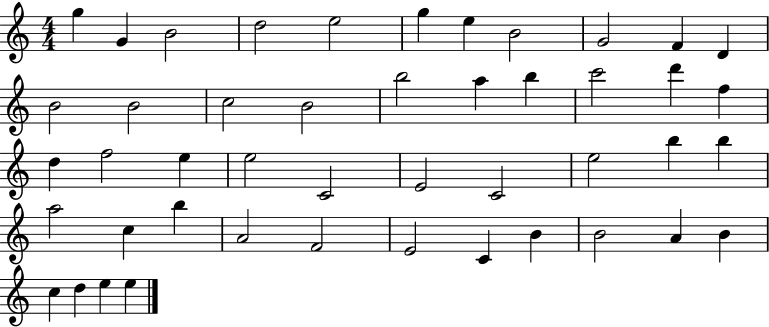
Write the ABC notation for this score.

X:1
T:
M:4/4
L:1/8
K:C
g2 G2 B4 | d4 e4 | g2 e2 B4 | G4 F2 D2 |
B4 B4 | c4 B4 | b4 a2 b2 | c'4 d'2 f2 |
d2 f4 e2 | e4 C4 | E4 C4 | e4 b2 b2 |
a4 c2 b2 | A4 F4 | E4 C2 B2 | B4 A2 B2 |
c2 d2 e2 e2 |]